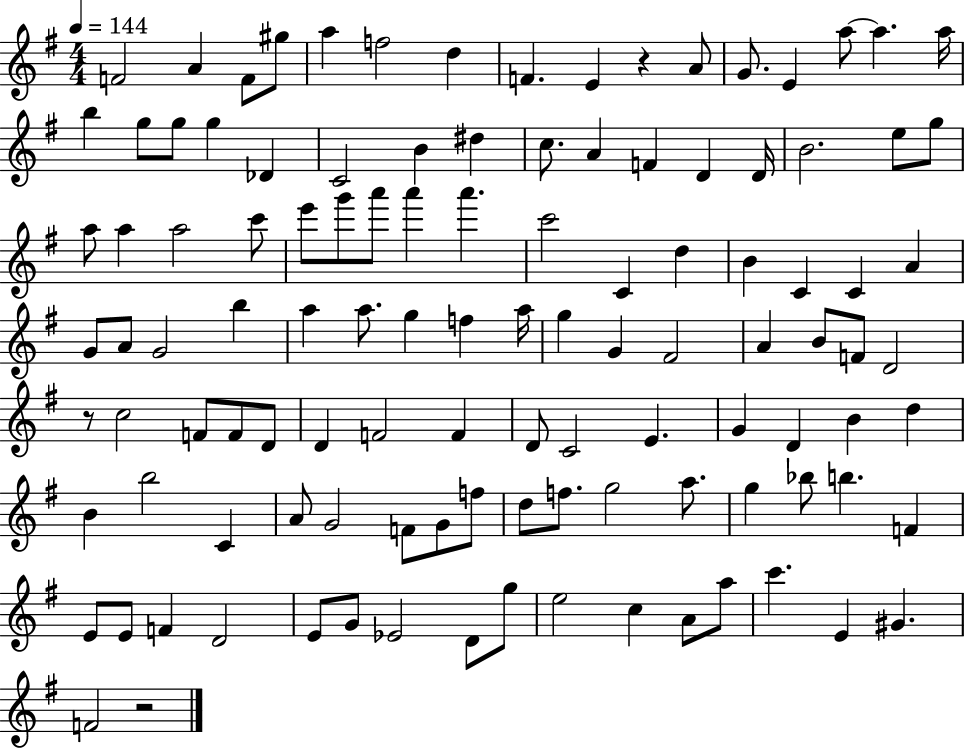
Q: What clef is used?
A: treble